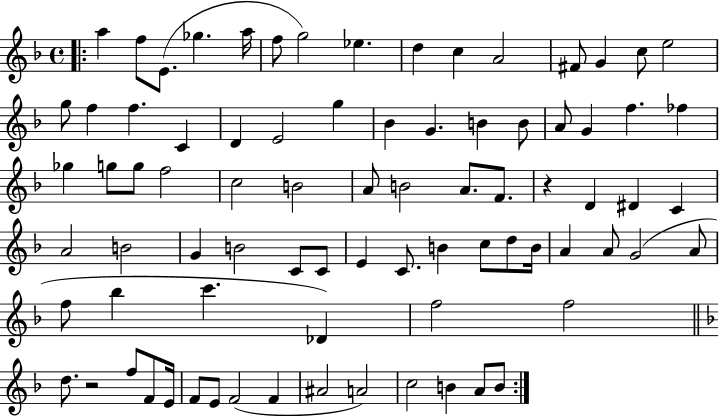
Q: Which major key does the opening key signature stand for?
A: F major